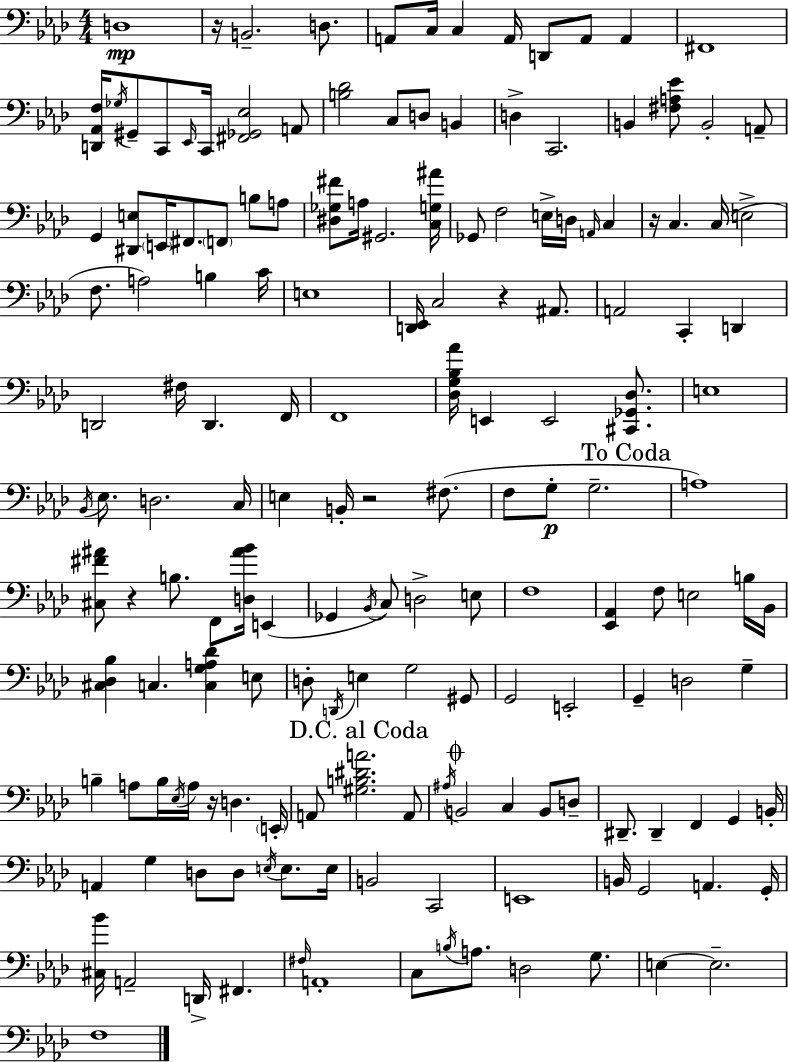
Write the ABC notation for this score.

X:1
T:
M:4/4
L:1/8
K:Fm clef=bass
!mp!=D,8 | z/2 !tenuto!=B,,6 =D,3/2 | =A,, C,/2 C,2 =A,,/2 =D,, =A,, =A,,2 | ^F,,8 |
[=D,,A,,F,]/2 {/_G,/2} !tenuto!^G,, C,, {E,,/2} C,,/2 [^F,,_G,,E,]4 =A,, | [=B,D]4 C, =D, =B,,2 | !accent!=D,2 C,,6 | =B,,2 [^F,=A,E] .=B,,4 !tenuto!=A,, |
G,,2 [^D,,=E,] =E,,/2 ^F,,3/2 =F,, =B, =A, | [^D,_G,^F] =A,/2 ^G,,6 [C,=G,^A]/2 | _G,, F,4 !accent!=E,/2 =D,/2 {=A,,/2} C,2 | z/2 C,3 (C,/2 !accent!=E,4 |
F,3/2 =A,4) =B,2 C/2 | =E,8 | [=D,,E,,]/2 C,4 z2 ^A,,3/2 | =A,,4 .C,,2 =D,,2 |
=D,,4 ^F,/2 =D,,3 =F,,/2 | F,,8 | [D,G,B,A]/2 =E,,2 =E,,4 [^C,,_G,,D,]3/2 | =E,8 |
{/B,,/2} E,3/2 =D,6 C,/2 | =E,2 .=B,,/2 z4 (^F,3/2 | F, !p!.G, !tenuto!G,6 "^To Coda"| =A,8) |
[^C,^F^A] z2 =B,3/2 =F,, [=D,^A_B]/2 (=E,,2 | _G,,2 {/B,,/2} C,) !accent!=D,4 =E, | F,8 | [E,,A,,]2 F, =E,4 =B,/2 _B,,/2 |
[^C,D,B,]2 =C,3 [=C,G,=A,D]2 =E, | .=D, {/=D,,/2} =E,2 G,4 ^G,, | G,,4 .=E,,4 | !tenuto!G,,2 =D,4 !tenuto!G,2 |
!tenuto!=B,2 =A, =B,/2 {/E,/2} =A,/2 z/2 =D,3 .=E,,/2 | =A,, [^G,=B,^D=A]6 =A,, "^D.C. al Coda"| {/^A,/2} !coda!=B,,4 C,2 =B,, !tenuto!=D, | !tenuto!^D,,3/2 !tenuto!^D,,2 F,,2 G,,2 .=B,,/2 |
=A,,2 G,2 =D, =D, {/=E,/2} =E,3/2 =E,/2 | =B,,4 C,,4 | =E,,8 | =B,,/2 G,,4 =A,,3 .G,,/2 |
[^C,B]/2 !tenuto!=A,,4 !accent!=D,,/2 ^F,,3 | {^F,/2} .=A,,8 | C, {/=B,/2} =A,3/2 =D,4 G,3/2 | =E,2- !tenuto!=E,6 |
F,8 |]